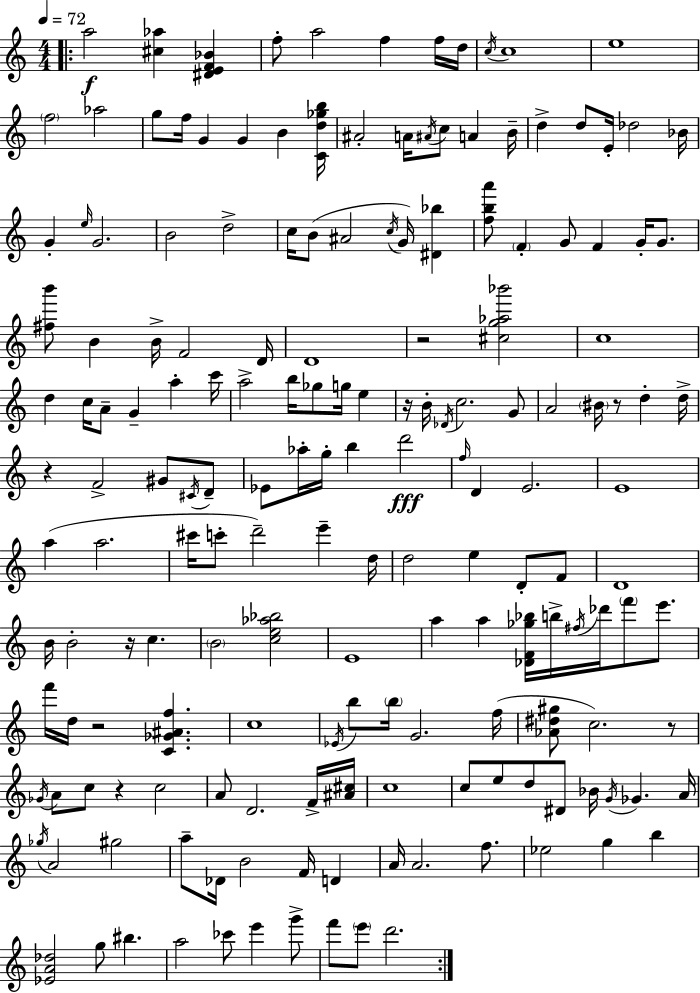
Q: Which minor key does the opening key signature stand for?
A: A minor